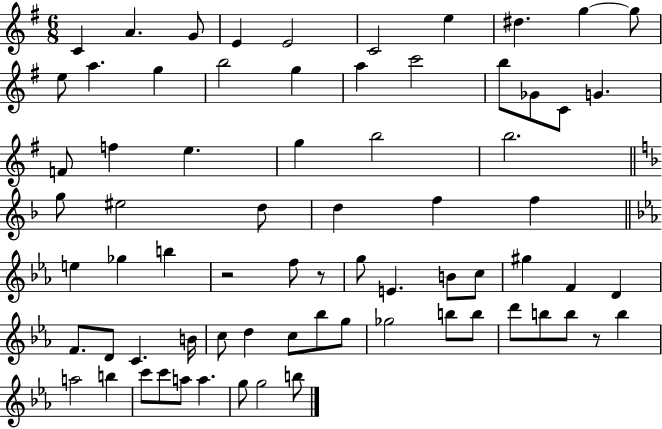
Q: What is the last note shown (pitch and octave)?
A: B5